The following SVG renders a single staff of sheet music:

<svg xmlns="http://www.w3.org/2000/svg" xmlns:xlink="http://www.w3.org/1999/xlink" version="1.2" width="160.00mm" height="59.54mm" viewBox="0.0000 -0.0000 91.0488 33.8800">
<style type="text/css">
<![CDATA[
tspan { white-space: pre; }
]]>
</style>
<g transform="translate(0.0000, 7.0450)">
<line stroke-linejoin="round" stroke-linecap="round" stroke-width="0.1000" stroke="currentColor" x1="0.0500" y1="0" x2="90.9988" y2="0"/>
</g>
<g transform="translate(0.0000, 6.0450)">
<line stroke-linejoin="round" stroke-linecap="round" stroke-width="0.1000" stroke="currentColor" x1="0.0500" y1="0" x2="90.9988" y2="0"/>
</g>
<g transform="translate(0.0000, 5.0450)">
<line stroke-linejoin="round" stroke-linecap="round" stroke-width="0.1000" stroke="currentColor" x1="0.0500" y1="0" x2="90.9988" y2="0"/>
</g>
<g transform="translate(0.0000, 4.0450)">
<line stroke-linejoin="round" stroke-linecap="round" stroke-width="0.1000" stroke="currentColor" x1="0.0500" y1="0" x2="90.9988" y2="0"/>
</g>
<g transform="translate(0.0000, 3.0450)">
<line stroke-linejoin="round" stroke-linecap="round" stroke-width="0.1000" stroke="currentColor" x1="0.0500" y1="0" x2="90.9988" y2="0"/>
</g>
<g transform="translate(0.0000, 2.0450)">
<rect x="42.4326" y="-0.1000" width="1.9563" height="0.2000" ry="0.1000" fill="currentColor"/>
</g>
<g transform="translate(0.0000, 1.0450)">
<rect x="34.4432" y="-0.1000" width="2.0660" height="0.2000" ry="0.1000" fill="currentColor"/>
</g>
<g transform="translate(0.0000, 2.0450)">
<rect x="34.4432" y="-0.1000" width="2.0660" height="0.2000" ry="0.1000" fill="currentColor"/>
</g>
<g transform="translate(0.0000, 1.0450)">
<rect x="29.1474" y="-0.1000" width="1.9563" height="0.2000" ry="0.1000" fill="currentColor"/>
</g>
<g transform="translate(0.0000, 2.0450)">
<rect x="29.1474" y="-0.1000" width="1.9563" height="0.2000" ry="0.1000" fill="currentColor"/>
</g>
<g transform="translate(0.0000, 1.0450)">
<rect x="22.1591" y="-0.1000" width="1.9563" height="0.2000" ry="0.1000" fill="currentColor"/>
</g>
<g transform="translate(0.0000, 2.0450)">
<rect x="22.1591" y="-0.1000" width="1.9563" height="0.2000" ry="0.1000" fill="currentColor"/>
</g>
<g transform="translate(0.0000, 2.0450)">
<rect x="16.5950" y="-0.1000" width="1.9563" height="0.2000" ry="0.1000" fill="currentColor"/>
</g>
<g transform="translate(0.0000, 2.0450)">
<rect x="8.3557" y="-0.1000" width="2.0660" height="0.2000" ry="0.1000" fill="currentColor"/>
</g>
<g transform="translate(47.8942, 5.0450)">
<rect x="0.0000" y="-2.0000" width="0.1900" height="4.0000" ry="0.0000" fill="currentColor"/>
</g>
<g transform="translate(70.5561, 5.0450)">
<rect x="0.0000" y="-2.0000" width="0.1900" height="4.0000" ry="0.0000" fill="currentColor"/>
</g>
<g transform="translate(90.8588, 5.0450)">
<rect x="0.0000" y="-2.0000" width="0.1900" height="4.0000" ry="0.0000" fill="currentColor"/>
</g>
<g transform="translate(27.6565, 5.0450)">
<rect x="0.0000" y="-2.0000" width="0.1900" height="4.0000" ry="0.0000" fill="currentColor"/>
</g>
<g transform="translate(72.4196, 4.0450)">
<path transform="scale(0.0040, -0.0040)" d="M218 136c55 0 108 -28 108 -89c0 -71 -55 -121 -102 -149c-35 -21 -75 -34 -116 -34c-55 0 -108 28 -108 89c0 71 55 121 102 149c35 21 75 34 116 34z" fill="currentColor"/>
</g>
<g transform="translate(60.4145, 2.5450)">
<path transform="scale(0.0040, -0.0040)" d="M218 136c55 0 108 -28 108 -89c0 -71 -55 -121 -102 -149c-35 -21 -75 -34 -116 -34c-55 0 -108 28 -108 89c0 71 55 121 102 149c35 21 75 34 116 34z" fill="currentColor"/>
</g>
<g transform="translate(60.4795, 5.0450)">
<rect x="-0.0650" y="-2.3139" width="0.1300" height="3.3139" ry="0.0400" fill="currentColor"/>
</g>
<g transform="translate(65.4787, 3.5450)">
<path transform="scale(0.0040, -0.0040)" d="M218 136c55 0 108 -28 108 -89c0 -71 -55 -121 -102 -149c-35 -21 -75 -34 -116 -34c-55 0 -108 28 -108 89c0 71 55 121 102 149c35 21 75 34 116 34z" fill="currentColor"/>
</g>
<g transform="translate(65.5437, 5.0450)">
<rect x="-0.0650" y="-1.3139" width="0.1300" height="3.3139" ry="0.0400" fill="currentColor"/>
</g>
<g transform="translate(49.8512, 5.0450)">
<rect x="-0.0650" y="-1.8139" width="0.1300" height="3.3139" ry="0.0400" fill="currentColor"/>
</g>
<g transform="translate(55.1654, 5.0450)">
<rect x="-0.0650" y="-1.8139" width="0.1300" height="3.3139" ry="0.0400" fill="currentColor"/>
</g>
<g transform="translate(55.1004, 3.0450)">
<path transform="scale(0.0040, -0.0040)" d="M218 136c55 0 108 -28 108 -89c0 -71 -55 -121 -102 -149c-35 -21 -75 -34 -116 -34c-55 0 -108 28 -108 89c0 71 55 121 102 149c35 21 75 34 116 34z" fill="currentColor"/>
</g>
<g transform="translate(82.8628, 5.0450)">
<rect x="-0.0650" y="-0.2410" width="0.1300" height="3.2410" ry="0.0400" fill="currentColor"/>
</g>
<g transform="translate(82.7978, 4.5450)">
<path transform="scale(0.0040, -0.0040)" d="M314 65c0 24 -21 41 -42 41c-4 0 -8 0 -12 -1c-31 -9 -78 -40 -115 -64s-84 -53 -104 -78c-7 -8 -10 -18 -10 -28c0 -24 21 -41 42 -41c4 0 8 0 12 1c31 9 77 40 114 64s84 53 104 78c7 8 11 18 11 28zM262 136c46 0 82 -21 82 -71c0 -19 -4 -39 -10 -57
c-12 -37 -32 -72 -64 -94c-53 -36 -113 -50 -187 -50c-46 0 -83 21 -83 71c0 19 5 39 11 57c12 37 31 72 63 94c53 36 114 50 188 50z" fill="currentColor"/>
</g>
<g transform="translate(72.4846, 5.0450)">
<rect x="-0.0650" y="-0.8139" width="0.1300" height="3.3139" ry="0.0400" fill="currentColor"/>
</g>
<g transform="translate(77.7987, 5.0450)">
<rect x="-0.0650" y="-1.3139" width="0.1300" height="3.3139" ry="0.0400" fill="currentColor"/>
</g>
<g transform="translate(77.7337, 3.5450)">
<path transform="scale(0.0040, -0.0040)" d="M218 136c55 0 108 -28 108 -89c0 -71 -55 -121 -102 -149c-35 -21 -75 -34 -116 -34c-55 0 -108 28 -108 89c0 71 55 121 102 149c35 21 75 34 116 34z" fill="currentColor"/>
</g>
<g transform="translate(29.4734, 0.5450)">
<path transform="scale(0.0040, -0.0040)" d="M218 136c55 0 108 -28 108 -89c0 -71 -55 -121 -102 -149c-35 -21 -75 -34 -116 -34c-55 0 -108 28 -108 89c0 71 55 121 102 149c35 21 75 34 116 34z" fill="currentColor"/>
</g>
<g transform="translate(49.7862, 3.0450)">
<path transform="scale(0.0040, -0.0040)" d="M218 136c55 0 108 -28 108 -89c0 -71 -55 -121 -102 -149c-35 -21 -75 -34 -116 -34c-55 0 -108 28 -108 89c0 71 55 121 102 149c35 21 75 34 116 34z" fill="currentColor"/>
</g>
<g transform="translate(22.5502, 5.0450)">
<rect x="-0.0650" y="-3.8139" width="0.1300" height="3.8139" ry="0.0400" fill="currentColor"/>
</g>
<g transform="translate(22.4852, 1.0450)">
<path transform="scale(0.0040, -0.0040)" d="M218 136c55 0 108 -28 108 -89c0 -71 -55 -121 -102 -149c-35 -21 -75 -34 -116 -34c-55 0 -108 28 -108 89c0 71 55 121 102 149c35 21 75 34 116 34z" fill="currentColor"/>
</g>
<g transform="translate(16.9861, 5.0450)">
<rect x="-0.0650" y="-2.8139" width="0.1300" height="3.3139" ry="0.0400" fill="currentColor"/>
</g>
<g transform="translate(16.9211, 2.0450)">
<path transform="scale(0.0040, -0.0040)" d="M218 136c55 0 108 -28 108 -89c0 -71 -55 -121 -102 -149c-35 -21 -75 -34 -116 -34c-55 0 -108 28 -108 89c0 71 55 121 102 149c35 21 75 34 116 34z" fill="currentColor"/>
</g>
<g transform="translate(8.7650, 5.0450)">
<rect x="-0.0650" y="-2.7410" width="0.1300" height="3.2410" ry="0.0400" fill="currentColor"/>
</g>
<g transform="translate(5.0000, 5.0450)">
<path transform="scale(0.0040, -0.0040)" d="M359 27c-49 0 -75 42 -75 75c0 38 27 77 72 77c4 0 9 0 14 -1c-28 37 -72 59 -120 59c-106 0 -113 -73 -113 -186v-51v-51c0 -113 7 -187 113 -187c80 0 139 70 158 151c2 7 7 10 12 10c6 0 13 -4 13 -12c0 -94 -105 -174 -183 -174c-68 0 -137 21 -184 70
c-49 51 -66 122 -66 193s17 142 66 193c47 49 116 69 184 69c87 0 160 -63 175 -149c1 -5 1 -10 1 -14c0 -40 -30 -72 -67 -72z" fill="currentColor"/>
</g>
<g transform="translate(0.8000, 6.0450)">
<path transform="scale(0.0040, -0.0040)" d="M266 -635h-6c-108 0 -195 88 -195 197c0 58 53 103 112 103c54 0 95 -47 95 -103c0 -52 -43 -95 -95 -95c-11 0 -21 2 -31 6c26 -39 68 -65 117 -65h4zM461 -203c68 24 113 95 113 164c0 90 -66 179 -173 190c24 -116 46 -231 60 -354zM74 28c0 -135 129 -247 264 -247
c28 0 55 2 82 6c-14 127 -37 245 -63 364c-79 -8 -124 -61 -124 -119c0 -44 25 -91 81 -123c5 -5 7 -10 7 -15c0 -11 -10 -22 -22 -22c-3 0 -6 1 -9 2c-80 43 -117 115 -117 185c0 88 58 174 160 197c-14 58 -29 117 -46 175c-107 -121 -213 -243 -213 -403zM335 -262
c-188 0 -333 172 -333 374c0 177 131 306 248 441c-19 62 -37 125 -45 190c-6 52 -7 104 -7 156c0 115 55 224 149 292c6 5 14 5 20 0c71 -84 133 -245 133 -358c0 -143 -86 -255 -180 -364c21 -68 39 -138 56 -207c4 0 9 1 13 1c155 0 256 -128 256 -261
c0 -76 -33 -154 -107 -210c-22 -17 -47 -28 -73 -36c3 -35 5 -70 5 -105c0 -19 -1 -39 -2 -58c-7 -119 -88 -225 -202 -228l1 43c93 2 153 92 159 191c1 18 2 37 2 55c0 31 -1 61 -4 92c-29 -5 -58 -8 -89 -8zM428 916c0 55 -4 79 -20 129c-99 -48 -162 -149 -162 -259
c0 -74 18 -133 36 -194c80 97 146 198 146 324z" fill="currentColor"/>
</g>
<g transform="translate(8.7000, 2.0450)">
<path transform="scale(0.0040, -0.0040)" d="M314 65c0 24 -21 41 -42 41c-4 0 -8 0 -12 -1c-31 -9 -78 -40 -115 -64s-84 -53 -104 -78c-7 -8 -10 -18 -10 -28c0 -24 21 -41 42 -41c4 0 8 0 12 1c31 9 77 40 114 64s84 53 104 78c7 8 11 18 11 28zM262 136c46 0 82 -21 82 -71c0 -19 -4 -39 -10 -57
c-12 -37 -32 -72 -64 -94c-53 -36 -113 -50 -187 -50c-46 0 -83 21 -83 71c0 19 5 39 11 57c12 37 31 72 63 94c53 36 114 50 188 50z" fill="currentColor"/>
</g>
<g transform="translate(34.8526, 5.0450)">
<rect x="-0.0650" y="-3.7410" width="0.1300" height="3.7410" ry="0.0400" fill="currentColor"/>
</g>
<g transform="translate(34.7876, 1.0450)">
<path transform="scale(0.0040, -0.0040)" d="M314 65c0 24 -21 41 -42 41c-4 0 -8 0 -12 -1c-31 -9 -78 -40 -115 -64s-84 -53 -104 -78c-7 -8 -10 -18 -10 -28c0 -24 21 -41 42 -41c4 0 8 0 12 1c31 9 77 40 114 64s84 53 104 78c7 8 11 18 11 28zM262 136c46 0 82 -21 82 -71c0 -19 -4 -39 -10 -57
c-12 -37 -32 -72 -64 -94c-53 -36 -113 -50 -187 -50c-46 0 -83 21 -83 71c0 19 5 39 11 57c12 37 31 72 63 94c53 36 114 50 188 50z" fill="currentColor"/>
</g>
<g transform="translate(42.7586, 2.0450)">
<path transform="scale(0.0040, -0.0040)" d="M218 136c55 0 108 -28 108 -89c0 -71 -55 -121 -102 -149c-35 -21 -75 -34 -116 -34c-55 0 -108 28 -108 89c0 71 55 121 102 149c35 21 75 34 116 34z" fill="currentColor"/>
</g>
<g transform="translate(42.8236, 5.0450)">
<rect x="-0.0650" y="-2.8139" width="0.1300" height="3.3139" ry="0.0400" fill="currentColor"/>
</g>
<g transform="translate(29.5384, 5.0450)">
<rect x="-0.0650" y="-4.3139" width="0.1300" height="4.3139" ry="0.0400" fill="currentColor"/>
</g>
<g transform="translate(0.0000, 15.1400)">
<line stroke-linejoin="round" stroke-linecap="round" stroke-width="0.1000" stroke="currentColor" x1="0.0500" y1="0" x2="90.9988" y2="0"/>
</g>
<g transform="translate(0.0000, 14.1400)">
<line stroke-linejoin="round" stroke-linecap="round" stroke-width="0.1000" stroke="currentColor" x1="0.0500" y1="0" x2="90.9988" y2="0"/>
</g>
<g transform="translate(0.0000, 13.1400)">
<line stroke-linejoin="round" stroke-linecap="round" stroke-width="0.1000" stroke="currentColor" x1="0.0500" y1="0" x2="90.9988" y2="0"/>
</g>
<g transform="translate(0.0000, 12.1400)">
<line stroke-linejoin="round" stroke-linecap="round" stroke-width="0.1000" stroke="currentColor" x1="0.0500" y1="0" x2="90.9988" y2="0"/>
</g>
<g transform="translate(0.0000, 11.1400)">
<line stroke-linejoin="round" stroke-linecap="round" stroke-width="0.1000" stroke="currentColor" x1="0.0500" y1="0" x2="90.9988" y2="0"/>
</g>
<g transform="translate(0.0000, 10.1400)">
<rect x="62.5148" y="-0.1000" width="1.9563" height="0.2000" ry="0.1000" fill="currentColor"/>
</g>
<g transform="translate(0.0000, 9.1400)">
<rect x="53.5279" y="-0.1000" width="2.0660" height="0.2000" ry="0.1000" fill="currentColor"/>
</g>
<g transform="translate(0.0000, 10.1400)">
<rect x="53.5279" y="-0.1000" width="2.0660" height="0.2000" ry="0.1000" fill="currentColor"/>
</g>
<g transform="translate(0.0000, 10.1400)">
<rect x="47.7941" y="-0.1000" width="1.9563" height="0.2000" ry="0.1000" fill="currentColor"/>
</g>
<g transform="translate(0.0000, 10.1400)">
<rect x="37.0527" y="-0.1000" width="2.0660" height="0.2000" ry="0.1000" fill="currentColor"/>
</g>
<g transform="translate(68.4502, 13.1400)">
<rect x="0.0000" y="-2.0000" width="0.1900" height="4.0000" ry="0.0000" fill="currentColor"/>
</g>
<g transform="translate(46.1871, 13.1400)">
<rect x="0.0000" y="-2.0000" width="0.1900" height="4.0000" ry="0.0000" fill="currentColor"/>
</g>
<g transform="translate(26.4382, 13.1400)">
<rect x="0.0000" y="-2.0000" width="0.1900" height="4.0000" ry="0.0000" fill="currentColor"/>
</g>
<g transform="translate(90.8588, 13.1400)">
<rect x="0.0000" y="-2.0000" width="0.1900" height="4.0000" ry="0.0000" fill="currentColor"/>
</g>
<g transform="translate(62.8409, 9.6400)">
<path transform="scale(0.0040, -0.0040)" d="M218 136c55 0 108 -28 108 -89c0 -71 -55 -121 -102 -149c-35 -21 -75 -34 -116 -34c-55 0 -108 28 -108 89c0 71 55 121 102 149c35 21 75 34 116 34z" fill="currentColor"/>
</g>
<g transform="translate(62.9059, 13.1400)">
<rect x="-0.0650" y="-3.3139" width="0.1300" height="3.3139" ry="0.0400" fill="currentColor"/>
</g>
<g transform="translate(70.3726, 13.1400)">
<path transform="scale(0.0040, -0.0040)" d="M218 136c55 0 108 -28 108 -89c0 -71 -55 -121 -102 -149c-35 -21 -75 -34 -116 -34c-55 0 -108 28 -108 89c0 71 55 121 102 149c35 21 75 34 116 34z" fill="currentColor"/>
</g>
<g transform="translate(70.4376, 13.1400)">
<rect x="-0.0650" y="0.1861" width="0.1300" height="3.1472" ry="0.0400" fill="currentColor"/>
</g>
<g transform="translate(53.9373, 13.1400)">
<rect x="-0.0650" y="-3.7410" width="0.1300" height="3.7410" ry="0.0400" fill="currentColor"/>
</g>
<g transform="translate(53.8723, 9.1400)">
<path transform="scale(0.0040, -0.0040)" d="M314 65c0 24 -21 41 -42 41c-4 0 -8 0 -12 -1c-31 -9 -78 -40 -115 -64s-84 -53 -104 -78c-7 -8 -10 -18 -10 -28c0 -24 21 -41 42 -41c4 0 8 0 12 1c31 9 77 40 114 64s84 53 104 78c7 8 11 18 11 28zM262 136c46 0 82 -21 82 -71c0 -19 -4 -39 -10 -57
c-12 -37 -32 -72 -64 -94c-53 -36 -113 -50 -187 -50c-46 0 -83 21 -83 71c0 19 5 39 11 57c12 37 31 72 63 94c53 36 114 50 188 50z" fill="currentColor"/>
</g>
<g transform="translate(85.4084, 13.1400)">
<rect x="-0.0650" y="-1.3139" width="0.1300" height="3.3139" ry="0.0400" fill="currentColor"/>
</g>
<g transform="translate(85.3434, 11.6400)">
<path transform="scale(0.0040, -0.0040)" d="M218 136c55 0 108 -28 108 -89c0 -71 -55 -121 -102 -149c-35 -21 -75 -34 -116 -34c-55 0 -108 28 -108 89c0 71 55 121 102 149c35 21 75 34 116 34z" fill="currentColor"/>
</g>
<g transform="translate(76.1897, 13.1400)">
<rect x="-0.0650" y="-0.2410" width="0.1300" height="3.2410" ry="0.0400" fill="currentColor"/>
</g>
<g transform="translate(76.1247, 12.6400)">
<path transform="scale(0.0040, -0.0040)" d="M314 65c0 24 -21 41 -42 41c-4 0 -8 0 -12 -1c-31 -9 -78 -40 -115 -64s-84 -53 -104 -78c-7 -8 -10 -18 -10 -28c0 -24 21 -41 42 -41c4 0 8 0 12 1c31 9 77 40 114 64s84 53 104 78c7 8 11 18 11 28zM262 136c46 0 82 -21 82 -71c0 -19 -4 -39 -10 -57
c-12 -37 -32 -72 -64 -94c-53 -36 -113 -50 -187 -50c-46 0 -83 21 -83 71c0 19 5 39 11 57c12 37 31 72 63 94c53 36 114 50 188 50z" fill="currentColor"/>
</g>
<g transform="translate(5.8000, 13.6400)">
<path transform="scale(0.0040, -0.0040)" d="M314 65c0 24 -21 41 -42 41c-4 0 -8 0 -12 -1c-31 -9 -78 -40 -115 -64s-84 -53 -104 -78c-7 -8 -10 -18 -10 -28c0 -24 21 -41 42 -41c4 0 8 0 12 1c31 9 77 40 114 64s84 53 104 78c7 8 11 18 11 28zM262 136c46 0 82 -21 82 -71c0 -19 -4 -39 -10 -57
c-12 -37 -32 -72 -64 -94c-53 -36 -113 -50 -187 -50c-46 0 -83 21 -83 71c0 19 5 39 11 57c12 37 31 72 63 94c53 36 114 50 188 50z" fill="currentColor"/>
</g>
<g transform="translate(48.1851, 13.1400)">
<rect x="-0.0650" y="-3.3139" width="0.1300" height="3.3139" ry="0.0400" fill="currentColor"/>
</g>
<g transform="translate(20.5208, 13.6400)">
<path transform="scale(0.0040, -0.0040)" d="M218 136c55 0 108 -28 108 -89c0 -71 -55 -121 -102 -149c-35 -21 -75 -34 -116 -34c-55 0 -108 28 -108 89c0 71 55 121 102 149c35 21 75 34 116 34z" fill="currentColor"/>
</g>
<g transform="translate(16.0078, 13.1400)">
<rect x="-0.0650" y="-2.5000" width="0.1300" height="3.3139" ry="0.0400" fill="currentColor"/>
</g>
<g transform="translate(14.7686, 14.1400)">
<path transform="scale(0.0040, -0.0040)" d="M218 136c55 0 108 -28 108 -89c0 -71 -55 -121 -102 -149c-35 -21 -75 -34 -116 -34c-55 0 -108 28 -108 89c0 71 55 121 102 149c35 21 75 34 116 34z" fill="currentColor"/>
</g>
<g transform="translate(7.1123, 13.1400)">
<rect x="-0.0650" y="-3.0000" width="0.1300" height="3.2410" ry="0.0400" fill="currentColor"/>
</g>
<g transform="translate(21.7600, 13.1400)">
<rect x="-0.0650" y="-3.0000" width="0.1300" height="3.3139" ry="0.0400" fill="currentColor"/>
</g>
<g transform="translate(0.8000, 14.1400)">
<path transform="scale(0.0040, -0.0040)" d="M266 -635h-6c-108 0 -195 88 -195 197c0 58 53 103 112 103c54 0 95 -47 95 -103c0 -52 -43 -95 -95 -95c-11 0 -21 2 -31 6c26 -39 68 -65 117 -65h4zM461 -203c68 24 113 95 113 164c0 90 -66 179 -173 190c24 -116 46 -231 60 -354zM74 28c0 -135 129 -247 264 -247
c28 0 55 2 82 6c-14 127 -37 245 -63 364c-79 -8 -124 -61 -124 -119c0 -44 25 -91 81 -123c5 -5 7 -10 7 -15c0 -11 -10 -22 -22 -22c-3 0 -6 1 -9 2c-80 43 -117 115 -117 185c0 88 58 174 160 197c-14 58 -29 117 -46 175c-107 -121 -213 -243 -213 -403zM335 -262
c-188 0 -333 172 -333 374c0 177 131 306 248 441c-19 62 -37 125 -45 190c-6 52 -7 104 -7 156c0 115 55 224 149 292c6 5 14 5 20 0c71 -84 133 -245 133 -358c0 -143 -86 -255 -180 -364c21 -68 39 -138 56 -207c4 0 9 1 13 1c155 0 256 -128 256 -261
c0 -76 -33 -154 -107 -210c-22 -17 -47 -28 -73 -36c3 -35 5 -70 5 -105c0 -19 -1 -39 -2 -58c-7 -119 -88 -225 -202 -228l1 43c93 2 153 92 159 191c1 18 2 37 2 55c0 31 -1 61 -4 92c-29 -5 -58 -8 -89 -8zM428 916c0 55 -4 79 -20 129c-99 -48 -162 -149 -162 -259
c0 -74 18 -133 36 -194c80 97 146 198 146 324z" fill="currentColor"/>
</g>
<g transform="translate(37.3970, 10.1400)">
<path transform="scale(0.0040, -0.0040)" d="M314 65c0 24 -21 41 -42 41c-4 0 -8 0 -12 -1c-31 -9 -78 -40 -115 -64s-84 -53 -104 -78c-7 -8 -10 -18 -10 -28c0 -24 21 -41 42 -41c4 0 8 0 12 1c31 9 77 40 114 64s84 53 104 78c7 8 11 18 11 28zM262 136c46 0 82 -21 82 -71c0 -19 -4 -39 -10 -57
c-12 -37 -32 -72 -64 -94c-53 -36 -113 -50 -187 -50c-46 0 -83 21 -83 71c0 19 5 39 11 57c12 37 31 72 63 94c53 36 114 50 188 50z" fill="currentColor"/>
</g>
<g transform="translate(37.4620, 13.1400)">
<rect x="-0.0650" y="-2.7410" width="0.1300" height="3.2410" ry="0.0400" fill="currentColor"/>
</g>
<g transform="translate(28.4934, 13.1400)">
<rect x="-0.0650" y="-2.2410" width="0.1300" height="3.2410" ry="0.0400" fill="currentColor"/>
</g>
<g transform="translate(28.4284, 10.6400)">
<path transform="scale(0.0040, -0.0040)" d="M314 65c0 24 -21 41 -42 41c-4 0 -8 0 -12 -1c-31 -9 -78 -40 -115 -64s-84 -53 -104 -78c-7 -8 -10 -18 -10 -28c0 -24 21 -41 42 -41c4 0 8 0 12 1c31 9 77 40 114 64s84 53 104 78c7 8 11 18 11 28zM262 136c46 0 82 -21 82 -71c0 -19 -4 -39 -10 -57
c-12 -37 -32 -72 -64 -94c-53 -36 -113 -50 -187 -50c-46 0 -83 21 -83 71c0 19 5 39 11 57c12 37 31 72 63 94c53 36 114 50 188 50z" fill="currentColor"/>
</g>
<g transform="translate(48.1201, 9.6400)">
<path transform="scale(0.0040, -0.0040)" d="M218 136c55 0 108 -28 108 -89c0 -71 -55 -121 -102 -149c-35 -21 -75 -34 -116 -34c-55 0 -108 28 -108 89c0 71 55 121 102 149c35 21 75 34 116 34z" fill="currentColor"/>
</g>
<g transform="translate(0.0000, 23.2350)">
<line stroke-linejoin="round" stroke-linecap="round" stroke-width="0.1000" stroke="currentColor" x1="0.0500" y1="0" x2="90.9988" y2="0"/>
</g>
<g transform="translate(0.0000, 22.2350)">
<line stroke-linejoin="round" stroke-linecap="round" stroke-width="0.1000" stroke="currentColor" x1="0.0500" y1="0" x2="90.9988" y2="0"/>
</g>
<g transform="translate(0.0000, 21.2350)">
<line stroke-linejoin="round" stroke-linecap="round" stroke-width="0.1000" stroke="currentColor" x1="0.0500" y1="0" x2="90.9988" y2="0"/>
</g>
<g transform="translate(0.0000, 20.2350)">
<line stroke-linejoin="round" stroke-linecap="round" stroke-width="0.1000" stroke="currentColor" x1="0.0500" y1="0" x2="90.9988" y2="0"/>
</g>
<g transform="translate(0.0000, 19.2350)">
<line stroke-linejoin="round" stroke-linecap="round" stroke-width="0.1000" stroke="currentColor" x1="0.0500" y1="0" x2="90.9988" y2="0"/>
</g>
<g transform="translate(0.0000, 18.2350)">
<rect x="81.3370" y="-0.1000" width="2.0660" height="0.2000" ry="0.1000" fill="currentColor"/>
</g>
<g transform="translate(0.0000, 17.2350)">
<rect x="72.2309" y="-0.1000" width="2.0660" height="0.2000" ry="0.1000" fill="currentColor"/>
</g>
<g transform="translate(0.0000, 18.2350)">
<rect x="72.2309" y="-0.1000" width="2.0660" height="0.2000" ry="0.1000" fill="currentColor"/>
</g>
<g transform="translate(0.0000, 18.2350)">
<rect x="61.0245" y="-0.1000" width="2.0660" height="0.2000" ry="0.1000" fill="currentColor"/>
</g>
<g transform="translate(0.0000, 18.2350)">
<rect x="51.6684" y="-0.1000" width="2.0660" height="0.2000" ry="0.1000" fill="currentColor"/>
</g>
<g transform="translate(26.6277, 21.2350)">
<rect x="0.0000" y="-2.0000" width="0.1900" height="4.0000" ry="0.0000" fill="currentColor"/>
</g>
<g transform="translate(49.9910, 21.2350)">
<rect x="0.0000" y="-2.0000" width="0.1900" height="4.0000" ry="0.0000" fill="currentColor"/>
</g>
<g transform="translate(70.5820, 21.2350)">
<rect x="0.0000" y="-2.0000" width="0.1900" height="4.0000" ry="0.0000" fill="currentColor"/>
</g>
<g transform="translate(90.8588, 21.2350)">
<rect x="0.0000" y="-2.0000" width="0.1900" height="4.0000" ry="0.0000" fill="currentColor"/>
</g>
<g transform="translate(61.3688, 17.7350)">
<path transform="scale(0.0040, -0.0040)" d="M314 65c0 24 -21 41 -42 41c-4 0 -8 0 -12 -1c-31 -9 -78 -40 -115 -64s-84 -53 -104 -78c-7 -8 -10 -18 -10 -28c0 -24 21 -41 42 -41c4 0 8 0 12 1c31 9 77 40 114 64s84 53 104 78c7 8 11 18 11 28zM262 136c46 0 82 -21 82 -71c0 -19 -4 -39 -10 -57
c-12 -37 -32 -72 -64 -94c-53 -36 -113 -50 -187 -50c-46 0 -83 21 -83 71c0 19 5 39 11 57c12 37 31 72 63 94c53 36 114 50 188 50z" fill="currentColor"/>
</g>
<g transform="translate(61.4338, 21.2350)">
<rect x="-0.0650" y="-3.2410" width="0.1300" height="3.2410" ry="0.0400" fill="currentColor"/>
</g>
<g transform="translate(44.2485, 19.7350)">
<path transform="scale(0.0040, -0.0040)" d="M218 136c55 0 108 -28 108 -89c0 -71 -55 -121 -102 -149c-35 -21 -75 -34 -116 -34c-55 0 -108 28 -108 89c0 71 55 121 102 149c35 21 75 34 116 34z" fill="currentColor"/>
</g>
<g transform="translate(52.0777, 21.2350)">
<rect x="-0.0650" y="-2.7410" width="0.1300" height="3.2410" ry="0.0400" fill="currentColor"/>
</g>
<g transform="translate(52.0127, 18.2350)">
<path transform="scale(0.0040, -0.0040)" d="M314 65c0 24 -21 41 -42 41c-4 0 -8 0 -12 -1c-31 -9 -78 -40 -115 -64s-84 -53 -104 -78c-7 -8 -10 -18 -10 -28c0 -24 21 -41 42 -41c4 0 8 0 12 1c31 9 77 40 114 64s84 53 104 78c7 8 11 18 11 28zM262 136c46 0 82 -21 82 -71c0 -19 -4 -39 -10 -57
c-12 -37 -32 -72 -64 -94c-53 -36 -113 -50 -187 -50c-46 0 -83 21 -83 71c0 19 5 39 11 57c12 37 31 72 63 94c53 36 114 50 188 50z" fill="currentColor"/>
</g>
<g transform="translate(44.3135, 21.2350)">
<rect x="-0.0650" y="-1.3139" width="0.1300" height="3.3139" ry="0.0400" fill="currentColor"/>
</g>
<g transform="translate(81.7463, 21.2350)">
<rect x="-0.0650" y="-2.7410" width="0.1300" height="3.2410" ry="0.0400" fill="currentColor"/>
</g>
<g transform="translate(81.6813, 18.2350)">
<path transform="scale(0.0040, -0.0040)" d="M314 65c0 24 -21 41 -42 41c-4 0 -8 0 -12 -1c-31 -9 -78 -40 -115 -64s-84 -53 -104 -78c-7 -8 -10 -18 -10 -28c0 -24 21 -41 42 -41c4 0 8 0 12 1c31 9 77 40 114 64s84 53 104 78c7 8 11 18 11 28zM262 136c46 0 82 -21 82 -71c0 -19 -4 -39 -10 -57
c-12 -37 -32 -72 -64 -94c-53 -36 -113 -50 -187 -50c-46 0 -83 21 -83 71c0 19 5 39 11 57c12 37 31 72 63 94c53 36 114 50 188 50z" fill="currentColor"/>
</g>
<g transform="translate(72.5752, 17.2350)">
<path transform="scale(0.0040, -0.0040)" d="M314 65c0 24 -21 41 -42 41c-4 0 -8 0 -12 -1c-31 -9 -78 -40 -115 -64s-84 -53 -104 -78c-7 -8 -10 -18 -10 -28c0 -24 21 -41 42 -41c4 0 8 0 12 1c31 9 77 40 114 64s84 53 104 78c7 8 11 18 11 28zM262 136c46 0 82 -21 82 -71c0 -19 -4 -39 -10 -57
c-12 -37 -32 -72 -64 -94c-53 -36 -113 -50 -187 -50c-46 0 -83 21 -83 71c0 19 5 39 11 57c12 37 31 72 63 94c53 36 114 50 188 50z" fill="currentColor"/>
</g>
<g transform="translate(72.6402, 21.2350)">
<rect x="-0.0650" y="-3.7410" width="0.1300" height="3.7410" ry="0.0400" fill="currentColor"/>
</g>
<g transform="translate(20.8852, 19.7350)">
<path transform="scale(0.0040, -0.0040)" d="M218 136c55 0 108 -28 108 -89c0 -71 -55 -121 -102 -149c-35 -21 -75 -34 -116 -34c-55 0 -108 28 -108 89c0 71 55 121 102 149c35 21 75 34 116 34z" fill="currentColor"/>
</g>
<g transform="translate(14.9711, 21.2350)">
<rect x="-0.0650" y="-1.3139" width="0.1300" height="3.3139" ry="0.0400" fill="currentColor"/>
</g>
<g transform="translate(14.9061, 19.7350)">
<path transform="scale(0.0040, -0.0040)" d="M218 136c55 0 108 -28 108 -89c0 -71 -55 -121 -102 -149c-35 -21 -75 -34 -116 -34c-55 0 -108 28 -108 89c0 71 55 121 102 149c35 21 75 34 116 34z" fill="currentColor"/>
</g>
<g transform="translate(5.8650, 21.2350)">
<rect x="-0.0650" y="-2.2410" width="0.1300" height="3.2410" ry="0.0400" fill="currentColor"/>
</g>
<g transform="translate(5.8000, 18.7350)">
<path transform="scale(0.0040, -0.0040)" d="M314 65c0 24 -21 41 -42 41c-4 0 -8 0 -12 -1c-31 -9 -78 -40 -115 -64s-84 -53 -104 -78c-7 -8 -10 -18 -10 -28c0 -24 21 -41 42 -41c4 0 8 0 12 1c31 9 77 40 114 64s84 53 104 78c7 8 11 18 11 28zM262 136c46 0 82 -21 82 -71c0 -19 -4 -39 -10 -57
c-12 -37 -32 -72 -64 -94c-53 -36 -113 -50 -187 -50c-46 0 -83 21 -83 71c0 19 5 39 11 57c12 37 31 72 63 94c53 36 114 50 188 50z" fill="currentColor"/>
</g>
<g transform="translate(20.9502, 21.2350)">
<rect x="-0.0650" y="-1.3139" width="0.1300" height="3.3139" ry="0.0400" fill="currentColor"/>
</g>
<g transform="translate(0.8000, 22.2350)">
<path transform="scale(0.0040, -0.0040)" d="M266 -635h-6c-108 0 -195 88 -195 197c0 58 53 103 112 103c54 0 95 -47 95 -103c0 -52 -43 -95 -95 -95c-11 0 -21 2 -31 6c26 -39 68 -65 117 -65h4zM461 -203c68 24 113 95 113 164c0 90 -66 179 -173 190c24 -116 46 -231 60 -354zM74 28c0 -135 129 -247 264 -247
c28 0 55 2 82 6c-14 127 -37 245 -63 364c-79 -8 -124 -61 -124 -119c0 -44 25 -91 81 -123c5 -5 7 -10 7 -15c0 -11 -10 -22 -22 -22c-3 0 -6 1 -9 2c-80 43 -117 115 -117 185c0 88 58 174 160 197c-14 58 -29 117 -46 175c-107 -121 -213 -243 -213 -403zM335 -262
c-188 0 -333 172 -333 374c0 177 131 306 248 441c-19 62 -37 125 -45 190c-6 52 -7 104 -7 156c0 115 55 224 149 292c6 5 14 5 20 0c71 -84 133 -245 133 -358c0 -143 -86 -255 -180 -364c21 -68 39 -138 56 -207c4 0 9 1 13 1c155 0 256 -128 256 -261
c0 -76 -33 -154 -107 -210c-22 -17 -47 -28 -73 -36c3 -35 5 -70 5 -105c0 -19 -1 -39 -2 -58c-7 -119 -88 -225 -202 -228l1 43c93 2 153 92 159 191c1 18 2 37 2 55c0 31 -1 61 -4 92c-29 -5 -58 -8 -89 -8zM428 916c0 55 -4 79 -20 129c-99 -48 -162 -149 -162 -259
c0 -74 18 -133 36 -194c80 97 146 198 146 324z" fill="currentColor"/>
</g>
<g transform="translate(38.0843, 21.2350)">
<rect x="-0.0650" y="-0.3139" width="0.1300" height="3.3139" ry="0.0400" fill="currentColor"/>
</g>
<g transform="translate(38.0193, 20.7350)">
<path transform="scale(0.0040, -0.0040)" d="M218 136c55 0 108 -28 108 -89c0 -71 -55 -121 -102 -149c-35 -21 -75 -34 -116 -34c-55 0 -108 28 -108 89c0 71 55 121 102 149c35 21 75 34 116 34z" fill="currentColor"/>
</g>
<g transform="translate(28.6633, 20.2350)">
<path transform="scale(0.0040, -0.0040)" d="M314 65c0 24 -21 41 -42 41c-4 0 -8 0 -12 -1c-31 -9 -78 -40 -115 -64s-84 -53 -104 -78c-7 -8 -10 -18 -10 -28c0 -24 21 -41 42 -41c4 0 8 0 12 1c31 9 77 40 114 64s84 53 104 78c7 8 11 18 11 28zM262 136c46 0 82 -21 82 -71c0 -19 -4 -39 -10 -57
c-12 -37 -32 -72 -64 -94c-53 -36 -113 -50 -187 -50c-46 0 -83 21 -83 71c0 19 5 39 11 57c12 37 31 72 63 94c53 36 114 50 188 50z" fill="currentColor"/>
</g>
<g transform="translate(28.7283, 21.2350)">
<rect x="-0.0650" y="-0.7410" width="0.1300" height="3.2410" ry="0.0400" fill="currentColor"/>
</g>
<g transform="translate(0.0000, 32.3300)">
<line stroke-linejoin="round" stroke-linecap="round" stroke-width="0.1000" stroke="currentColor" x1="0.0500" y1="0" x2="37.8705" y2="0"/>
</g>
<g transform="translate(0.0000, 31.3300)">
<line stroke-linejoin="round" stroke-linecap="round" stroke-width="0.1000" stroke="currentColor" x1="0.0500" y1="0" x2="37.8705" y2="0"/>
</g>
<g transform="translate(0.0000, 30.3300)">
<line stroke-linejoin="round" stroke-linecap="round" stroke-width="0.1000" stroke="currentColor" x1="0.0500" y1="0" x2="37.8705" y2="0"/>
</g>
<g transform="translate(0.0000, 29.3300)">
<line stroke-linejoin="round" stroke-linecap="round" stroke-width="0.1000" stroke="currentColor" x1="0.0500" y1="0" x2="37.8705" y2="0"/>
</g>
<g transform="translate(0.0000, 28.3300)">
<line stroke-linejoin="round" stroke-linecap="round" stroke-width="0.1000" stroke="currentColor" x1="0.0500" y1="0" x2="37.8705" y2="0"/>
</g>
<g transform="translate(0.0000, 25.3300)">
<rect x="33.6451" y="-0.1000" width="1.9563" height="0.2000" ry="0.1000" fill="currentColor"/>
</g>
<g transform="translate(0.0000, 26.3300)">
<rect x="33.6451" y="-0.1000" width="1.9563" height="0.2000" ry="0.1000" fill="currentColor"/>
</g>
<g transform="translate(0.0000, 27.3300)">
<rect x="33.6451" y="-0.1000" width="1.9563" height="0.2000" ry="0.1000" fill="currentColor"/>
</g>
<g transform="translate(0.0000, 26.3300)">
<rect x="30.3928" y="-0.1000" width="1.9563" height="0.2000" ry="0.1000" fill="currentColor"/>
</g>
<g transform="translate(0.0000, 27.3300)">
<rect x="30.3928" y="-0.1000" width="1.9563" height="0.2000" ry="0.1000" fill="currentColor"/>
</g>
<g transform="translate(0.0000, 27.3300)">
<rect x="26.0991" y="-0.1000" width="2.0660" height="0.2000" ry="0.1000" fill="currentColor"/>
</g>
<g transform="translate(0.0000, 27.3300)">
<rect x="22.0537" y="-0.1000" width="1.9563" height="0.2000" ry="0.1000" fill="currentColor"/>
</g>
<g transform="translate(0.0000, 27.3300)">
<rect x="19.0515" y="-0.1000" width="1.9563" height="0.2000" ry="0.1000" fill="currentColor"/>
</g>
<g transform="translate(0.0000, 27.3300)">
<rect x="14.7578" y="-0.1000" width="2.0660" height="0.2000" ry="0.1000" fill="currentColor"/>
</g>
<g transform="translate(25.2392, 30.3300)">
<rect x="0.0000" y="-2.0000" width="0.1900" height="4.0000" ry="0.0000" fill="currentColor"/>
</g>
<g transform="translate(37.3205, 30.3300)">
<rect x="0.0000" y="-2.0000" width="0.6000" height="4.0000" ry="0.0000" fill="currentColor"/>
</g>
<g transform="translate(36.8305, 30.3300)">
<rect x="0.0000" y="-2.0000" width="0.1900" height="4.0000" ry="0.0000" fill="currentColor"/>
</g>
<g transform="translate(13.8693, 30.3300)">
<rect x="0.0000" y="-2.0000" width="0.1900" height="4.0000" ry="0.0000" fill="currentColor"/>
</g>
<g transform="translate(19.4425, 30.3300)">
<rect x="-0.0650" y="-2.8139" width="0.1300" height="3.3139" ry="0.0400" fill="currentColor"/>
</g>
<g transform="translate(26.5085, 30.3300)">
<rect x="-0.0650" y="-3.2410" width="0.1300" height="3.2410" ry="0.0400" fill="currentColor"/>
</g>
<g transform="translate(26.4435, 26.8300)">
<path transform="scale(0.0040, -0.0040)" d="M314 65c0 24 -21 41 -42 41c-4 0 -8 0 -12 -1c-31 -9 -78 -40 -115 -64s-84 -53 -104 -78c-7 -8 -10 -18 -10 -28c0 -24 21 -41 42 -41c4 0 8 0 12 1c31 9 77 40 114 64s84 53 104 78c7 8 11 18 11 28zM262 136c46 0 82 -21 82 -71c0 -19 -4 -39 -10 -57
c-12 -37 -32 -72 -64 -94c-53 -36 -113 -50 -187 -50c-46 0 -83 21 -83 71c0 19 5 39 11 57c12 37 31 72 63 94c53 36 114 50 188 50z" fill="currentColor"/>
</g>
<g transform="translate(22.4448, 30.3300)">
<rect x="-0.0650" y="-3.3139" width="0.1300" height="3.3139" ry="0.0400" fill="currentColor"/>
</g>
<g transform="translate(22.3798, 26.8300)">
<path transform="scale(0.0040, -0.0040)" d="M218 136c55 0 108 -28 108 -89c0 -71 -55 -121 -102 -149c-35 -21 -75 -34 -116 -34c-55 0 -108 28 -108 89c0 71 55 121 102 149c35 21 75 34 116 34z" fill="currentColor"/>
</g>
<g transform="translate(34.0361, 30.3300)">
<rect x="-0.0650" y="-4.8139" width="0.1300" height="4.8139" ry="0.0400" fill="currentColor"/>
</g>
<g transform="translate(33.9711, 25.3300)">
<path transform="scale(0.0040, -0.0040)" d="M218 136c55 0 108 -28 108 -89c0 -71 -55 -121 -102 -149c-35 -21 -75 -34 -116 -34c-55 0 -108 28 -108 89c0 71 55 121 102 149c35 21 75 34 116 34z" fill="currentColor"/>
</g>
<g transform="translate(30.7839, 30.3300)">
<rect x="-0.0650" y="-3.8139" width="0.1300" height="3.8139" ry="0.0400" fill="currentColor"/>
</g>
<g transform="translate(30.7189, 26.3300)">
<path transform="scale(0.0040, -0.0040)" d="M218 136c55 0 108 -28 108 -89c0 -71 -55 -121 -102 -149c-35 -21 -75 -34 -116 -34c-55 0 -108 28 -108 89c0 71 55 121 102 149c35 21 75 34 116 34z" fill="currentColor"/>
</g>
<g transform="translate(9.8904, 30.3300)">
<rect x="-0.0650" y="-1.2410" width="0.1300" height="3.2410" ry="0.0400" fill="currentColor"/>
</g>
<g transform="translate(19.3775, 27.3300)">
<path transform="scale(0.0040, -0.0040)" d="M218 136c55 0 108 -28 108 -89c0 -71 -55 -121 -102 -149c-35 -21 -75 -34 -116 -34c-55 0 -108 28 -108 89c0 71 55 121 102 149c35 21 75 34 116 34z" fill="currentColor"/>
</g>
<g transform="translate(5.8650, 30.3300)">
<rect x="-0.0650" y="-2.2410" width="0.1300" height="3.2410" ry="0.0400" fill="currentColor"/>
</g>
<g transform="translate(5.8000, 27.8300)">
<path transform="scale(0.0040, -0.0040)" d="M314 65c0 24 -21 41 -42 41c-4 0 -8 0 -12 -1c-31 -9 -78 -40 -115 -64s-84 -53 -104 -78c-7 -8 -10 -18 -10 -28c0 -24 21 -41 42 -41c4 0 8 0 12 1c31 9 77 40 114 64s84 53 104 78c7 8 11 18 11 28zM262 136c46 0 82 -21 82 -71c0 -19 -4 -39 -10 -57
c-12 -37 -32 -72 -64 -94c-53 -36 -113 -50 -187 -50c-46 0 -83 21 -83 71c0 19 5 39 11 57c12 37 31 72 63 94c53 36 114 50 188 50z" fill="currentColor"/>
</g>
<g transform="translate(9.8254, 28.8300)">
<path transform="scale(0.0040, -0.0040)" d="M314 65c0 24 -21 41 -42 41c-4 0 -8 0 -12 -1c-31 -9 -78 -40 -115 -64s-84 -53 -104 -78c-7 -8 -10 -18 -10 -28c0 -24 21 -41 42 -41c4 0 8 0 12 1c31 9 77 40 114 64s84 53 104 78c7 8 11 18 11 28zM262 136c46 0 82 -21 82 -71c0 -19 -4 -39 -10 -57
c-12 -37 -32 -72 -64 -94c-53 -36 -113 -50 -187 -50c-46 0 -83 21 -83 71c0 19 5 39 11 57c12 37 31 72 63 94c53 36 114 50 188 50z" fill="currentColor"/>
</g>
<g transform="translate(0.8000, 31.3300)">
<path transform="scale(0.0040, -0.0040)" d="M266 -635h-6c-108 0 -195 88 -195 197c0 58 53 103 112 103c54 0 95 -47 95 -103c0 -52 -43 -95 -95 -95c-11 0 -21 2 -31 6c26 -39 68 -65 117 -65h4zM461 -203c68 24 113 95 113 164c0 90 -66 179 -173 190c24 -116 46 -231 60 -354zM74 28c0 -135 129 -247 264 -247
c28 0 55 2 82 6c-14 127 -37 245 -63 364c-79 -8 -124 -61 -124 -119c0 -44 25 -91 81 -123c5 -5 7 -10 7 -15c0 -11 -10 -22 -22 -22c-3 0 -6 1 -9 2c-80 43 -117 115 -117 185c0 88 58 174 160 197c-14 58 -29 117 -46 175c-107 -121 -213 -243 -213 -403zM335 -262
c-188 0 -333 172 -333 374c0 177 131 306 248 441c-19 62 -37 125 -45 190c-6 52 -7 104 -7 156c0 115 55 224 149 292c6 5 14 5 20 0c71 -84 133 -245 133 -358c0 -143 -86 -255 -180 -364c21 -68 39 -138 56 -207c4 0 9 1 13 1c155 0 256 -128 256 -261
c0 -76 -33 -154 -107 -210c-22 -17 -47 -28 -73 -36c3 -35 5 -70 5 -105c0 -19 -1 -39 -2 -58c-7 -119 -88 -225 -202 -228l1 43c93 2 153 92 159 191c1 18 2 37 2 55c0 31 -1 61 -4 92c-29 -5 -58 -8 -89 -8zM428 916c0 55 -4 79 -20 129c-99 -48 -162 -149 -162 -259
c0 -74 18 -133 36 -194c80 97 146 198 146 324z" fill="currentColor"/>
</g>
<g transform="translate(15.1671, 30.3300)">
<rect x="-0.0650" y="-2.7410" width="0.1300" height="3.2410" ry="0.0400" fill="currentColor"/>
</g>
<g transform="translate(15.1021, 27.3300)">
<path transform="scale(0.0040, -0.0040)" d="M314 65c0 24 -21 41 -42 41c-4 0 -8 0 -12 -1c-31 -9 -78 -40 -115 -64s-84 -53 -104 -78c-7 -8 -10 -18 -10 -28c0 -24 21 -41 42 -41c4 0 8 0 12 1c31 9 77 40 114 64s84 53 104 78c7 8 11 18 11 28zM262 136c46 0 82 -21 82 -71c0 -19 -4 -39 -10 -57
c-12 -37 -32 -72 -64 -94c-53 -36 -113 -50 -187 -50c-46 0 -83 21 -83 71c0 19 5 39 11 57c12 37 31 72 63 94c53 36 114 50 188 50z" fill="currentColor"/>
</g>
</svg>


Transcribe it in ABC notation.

X:1
T:
M:C
L:1/8
K:C
a4 a2 c'2 | d'2 c'4 a2 | f2 f2 g2 e2 | d2 e2 c4 |
A4 G2 A2 | g4 a4 | b2 c'4 b2 | B2 c4 e2 |
g4 e2 e2 | d4 c2 e2 | a4 b4 | c'4 a4 |
g4 e4 | a4 a2 b2 | b4 c'2 e'2 |]